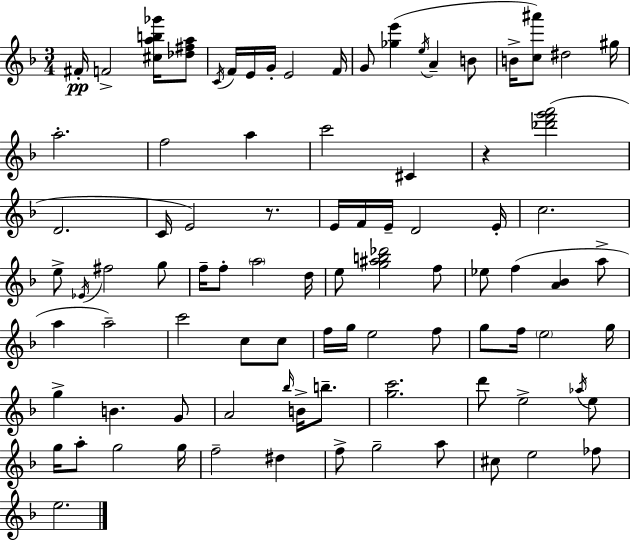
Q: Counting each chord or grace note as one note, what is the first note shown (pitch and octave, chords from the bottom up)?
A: F#4